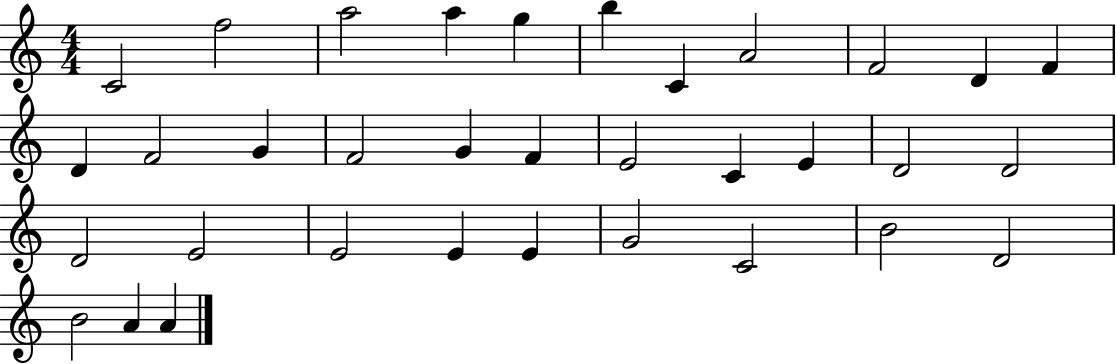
{
  \clef treble
  \numericTimeSignature
  \time 4/4
  \key c \major
  c'2 f''2 | a''2 a''4 g''4 | b''4 c'4 a'2 | f'2 d'4 f'4 | \break d'4 f'2 g'4 | f'2 g'4 f'4 | e'2 c'4 e'4 | d'2 d'2 | \break d'2 e'2 | e'2 e'4 e'4 | g'2 c'2 | b'2 d'2 | \break b'2 a'4 a'4 | \bar "|."
}